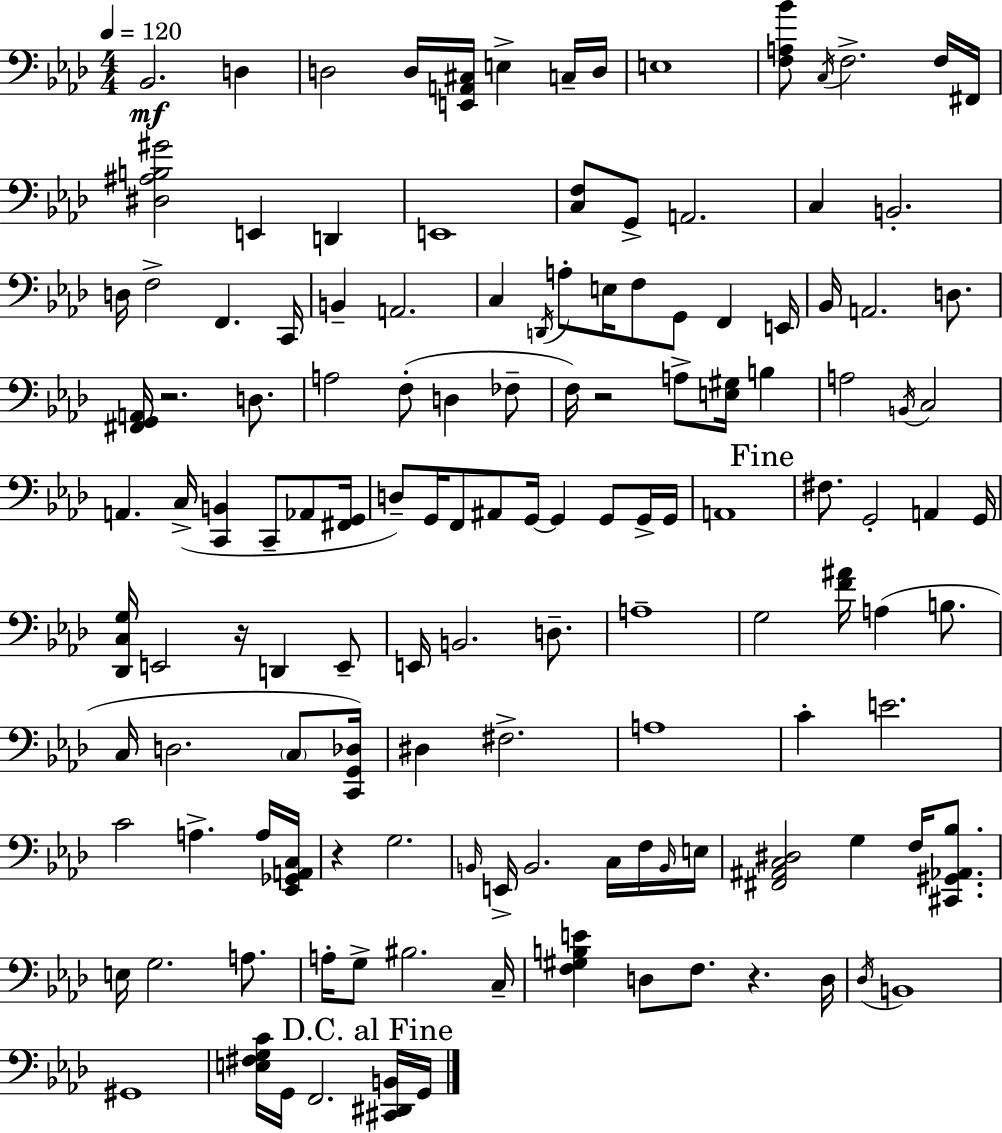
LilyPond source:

{
  \clef bass
  \numericTimeSignature
  \time 4/4
  \key f \minor
  \tempo 4 = 120
  bes,2.\mf d4 | d2 d16 <e, a, cis>16 e4-> c16-- d16 | e1 | <f a bes'>8 \acciaccatura { c16 } f2.-> f16 fis,16 | \break <dis ais b gis'>2 e,4 d,4 | e,1 | <c f>8 g,8-> a,2. | c4 b,2.-. | \break d16 f2-> f,4. c,16 | b,4-- a,2. | c4 \acciaccatura { d,16 } a8-. e16 f8 g,8 f,4 e,16 | bes,16 a,2. d8. | \break <fis, g, a,>16 r2. d8. | a2 f8-.( d4 fes8-- | f16) r2 a8-> <e gis>16 b4 | a2 \acciaccatura { b,16 } c2 | \break a,4. c16->( <c, b,>4 c,8-- aes,8 <fis, g,>16 | d8--) g,16 f,8 ais,8 g,16~ g,4 g,8 g,16-> g,16 | a,1 | \once \override Score.RehearsalMark.break-visibility = #begin-of-line-invisible \once \override Score.RehearsalMark.self-alignment-X = #RIGHT \mark "Fine" fis8. g,2-. a,4 g,16 | \break <des, c g>16 e,2 r16 d,4 e,8-- | e,16 b,2. d8.-- | a1-- | g2 <f' ais'>16 a4( b8. | \break c16 d2. \parenthesize c8 <c, g, des>16) | dis4 fis2.-> | a1 | c'4-. e'2. | \break c'2 a4.-> a16 <ees, ges, a, c>16 | r4 g2. | \grace { b,16 } e,16-> b,2. c16 f16 \grace { b,16 } e16 | <fis, ais, c dis>2 g4 f16 <cis, gis, aes, bes>8. | \break e16 g2. a8. | a16-. g8-> bis2. c16-- | <f gis b e'>4 d8 f8. r4. d16 | \acciaccatura { des16 } b,1 | \break gis,1 | <e fis g c'>16 g,16 f,2. <cis, dis, b,>16 g,16 | \once \override Score.RehearsalMark.break-visibility = #begin-of-line-invisible \once \override Score.RehearsalMark.self-alignment-X = #RIGHT \mark "D.C. al Fine" \bar "|."
}